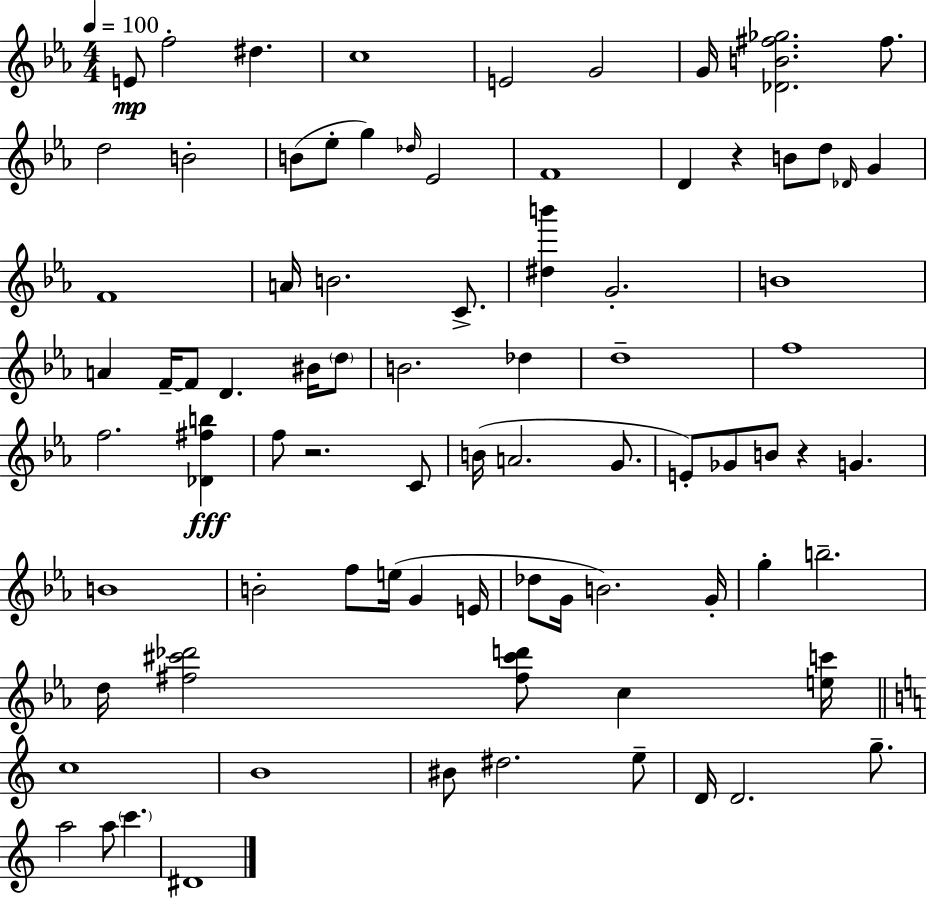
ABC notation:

X:1
T:
M:4/4
L:1/8
Q:1/4=100
K:Cm
!mp!=E .f4 ^d3 | c8 | =E4 G4 | G/2 [_D=B^f_g]6 ^f3/2 |
d4 .=B4 | (=B .e g2) {_d/2} E4 | F8 | D2 z2 =B d {_D/2} G2 |
F8 | =A/2 =B6 !accent!C3/2 | [^d=b']2 .G6 | =B8 |
=A2 !tenuto!F/2- F D3 ^B/2 d | =B6 _d2 | !tenuto!d8 | f8 |
f6 !fff![_D^f=b]2 | f z6 C | (=B/2 =A6 G3/2 | .=E) _G =B z2 =G3 |
=B8 | .=B4 f (=e/2 G2 =E/2 | _d G/2 =B6) .G/2 | .g2 !tenuto!=b6 |
d/2 [^f^c'_d']4 [^f^c'=d'] =c2 [=e=c']/2 ||
K:Am
c8 | B8 | ^B ^d6 !tenuto!e | D/2 D6 !tenuto!g3/2 |
a4 a c'3 | ^D8 |]